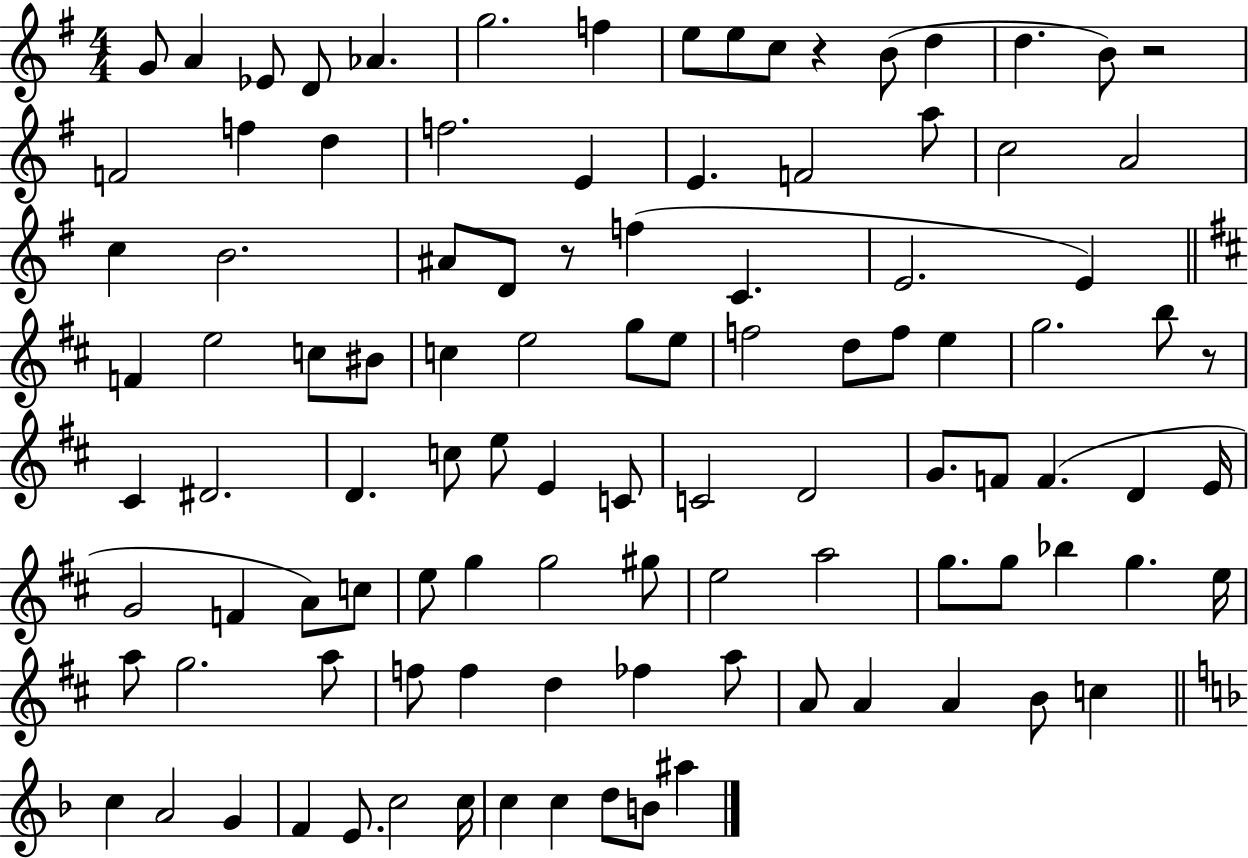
X:1
T:
M:4/4
L:1/8
K:G
G A2 _E D _A3 | g6 =f2 | e e c z2 (B d2 | d3 B) z4 |
=F4 =f2 d2 | =f6 E2 | E3 =F4 a | c4 A4 |
c2 B6 | ^A D z (=f2 C3 | E6 E2) ||
K:D
=F2 e4 =c ^B | =c2 e4 g e | =f4 d =f e2 | g6 b z |
C2 ^D6 | D3 =c e E2 =C | =C4 D4 | G3/2 =F (=F3 D2 E/2 |
G4 =F2 A) =c | e g2 g4 ^g | e4 a4 | g3/2 g _b2 g3 e/2 |
a g6 a | =f =f2 d2 _f2 a | A A2 A2 B =c2 ||
K:Dm
c2 A4 G2 | F2 E3/2 c4 c/2 | c2 c2 d =B ^a2 |]